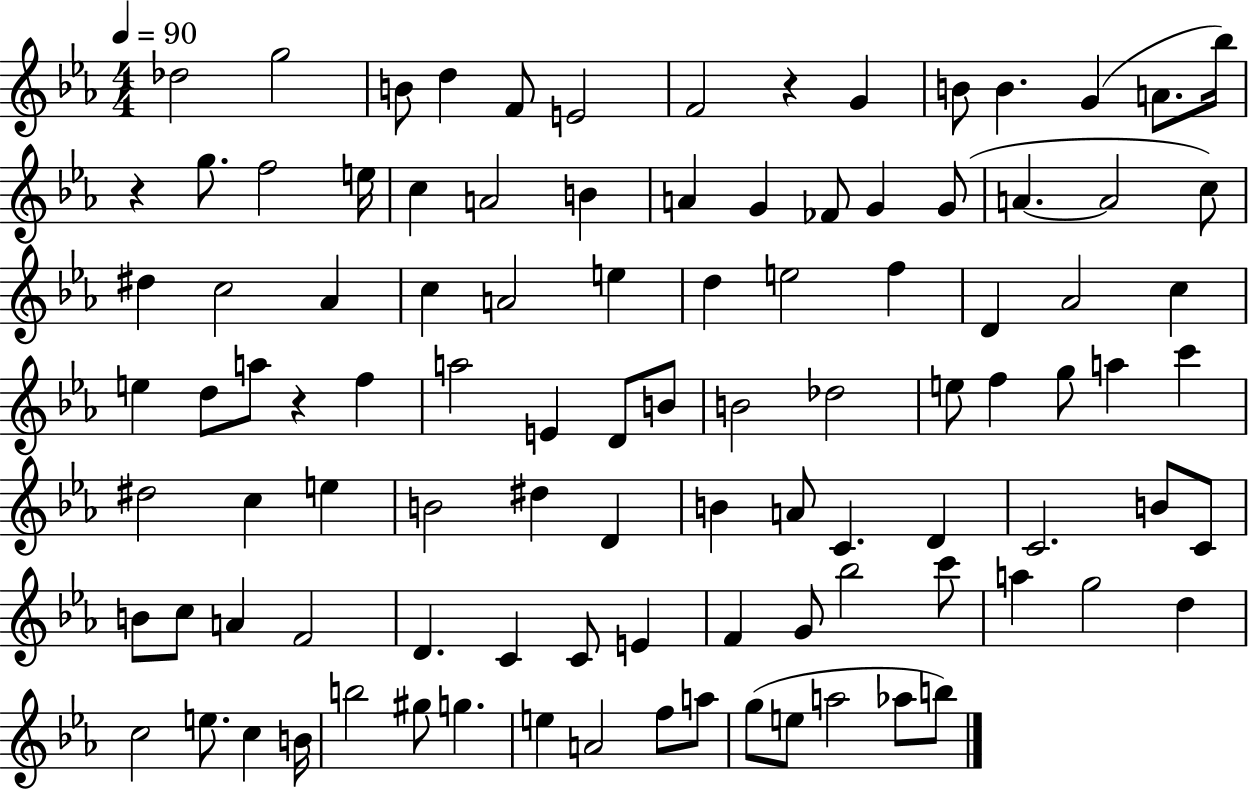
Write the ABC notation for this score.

X:1
T:
M:4/4
L:1/8
Q:1/4=90
K:Eb
_d4 g4 | =B d2 F =E4 | F4 z2 G2 | =B =B3 (G2 =A3/2 _b/2) |
z2 g3/2 f4 =e/2 | c2 =A4 =B2 | =A2 G2 _F G2 (G | =A3- =A4 c) |
^d2 c4 A2 | c2 =A4 =e2 | d2 =e4 f2 | D2 A4 c2 |
=e2 d =a z2 f2 | =a4 =E2 D =B | =B4 _d4 | =e f2 g =a2 c'2 |
^d4 c2 =e2 | =B4 ^d2 =D2 | =B2 =A C3 D2 | C6 =B C |
=B c =A2 F4 | D3 C2 C =E2 | F2 G b4 c' | =a2 g4 d2 |
c4 =e3/2 c2 =B/2 | =b4 ^g =g3 | =e2 =A4 f =a | (g =e =a4 _a =b) |]